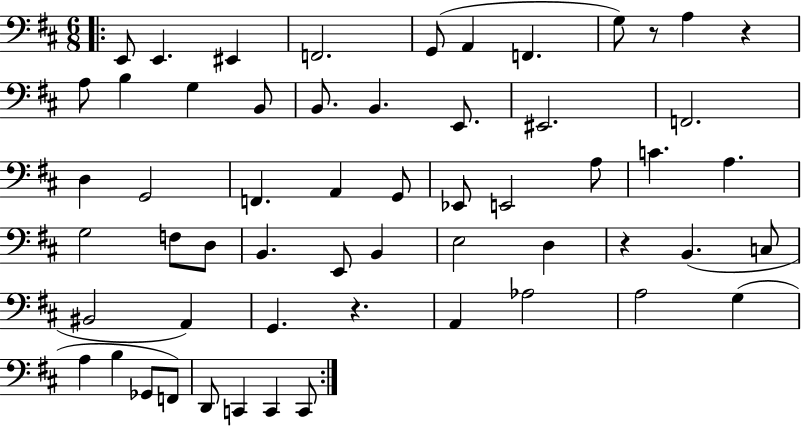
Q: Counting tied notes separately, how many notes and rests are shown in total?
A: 57